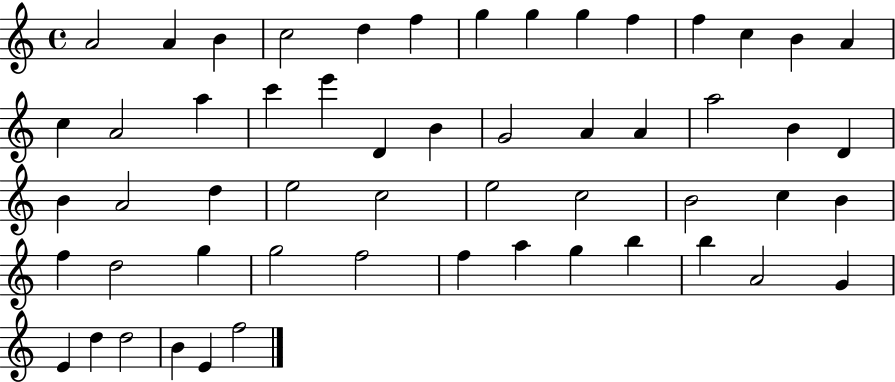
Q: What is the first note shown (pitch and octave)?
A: A4